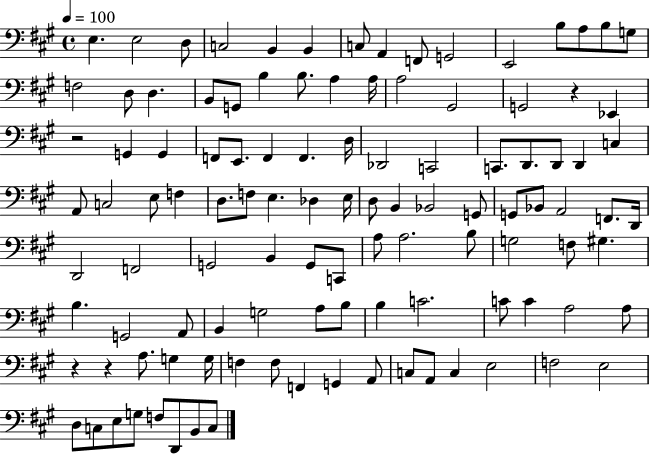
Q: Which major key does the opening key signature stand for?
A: A major